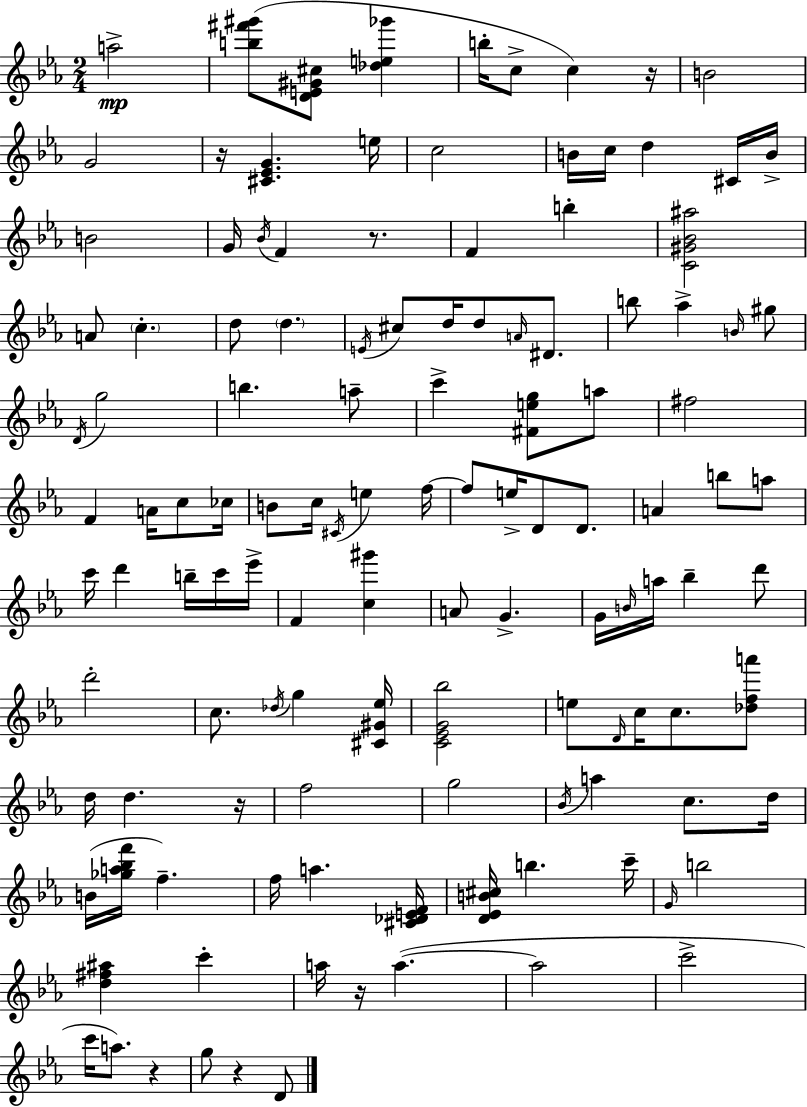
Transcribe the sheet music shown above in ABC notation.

X:1
T:
M:2/4
L:1/8
K:Eb
!mp!!accent!=a4 | ([=b^f'^g'] [D=E^G^c] [_d=e_g']2 | .=b/2 !accent!c c2) z/2 | =B4 |
G4 | z/2 [^CEG]3 =e/2 | c4 | =B/2 c/2 d2 ^C/2 !accent!=B/2 |
=B4 | G/2 {/B/2} F2 z3/2 | F2 .=b2 | [C^GB^a]4 |
=A .c3 | d d3 | {/=E/2} ^c d/2 d {=A/2} ^D3/2 | =b !accent!a2 {=B/2} ^g |
{/D/2} g4 | =b3 !tenuto!=a | !accent!c'2 [^F=eg] =a | ^f4 |
F2 =A/2 c _c/2 | =B c/2 {/^C/2} =e2 f/2- | f !accent!=e/2 D D3/2 | =A2 =b =a |
c'/2 d'2 !tenuto!=b/2 c'/2 !accent!e'/2 | F2 [c^g']2 | =A !accent!G3 | G/2 {=B/2} =a/2 !tenuto!_b2 d' |
.d'4 | c3/2 {/_d/2} g2 [^C^Ge]/2 | [CEGb]4 | =e {D/2} c/2 c3/2 [_df=a'] |
d/2 d3 z/2 | f4 | g4 | {/B/2} =a2 c3/2 d/2 |
(=B/2 [_g=a_bf']/2 !tenuto!f3) | f/2 =a3 [^C_D=EF]/2 | [DE=B^c]/2 =b3 !tenuto!=c'/2 | {G/2} =b4 |
[d^f^a]2 .c'2 | =a/2 z/2 (=a3- | =a4 | !accent!c'4 |
c'/2 =a3/2) z2 | g z2 D |]